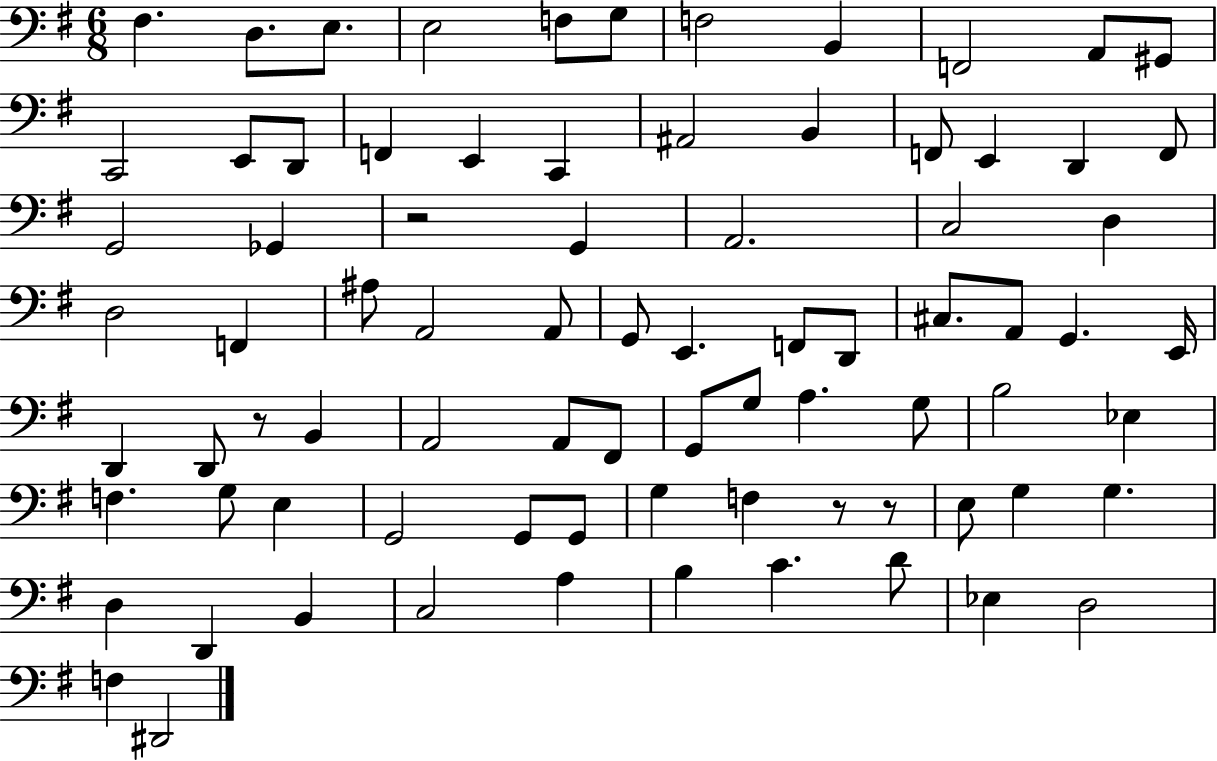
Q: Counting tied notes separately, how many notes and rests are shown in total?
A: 81